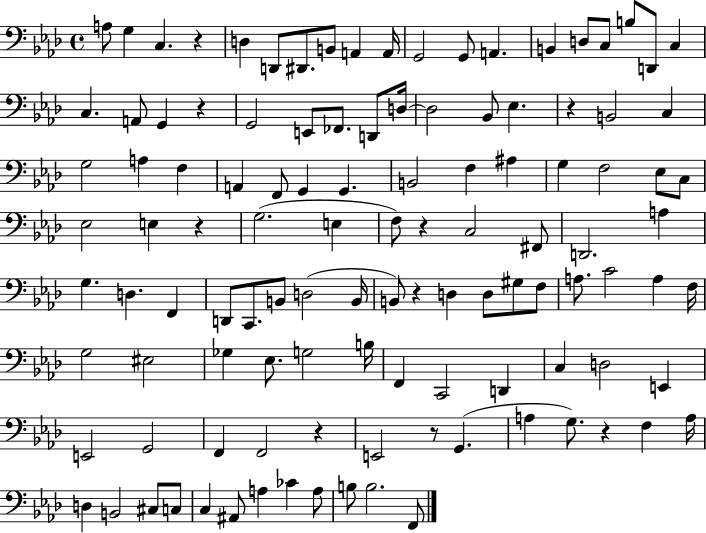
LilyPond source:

{
  \clef bass
  \time 4/4
  \defaultTimeSignature
  \key aes \major
  a8 g4 c4. r4 | d4 d,8 dis,8. b,8 a,4 a,16 | g,2 g,8 a,4. | b,4 d8 c8 b8 d,8 c4 | \break c4. a,8 g,4 r4 | g,2 e,8 fes,8. d,8 d16~ | d2 bes,8 ees4. | r4 b,2 c4 | \break g2 a4 f4 | a,4 f,8 g,4 g,4. | b,2 f4 ais4 | g4 f2 ees8 c8 | \break ees2 e4 r4 | g2.( e4 | f8) r4 c2 fis,8 | d,2. a4 | \break g4. d4. f,4 | d,8 c,8. b,8 d2( b,16 | b,8) r4 d4 d8 gis8 f8 | a8. c'2 a4 f16 | \break g2 eis2 | ges4 ees8. g2 b16 | f,4 c,2 d,4 | c4 d2 e,4 | \break e,2 g,2 | f,4 f,2 r4 | e,2 r8 g,4.( | a4 g8.) r4 f4 a16 | \break d4 b,2 cis8 c8 | c4 ais,8 a4 ces'4 a8 | b8 b2. f,8 | \bar "|."
}